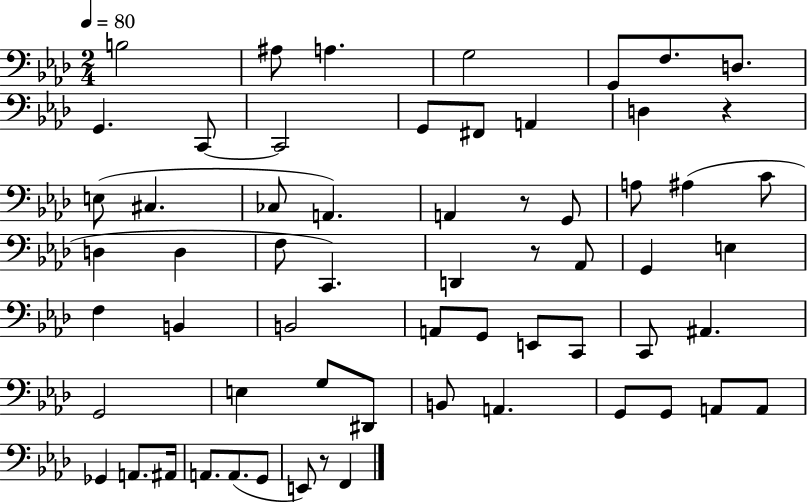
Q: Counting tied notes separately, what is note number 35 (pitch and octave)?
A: A2